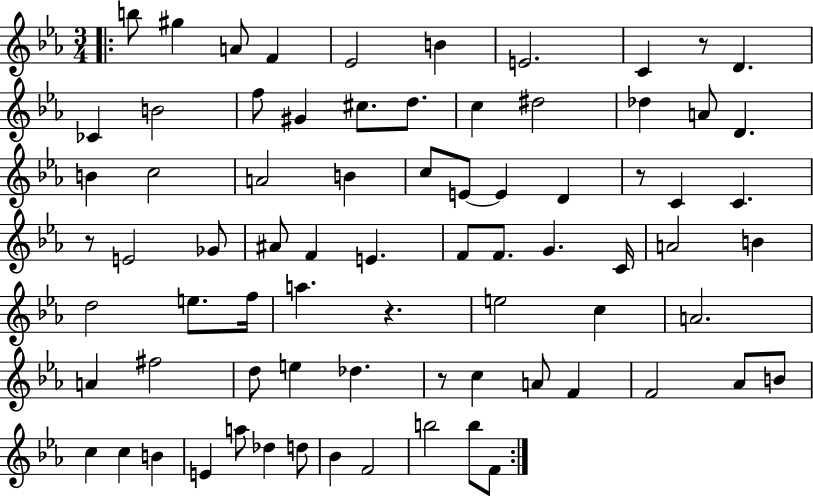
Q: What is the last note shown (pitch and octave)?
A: F4